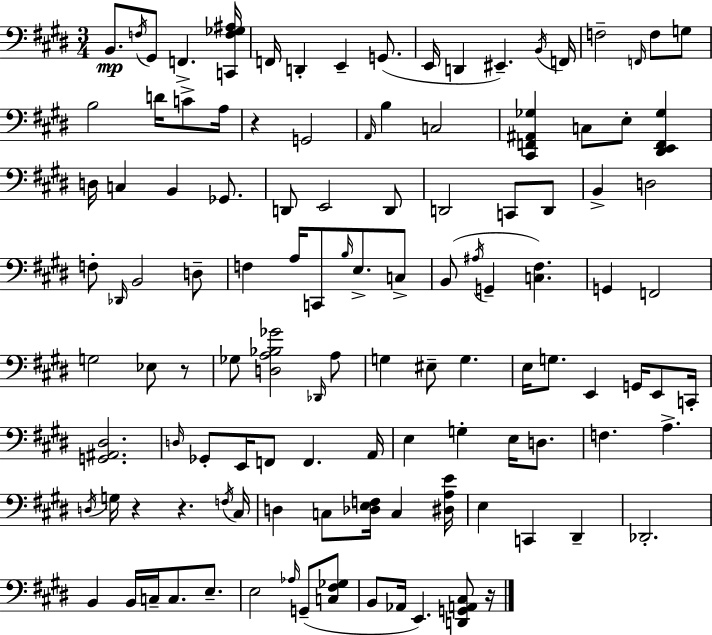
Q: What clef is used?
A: bass